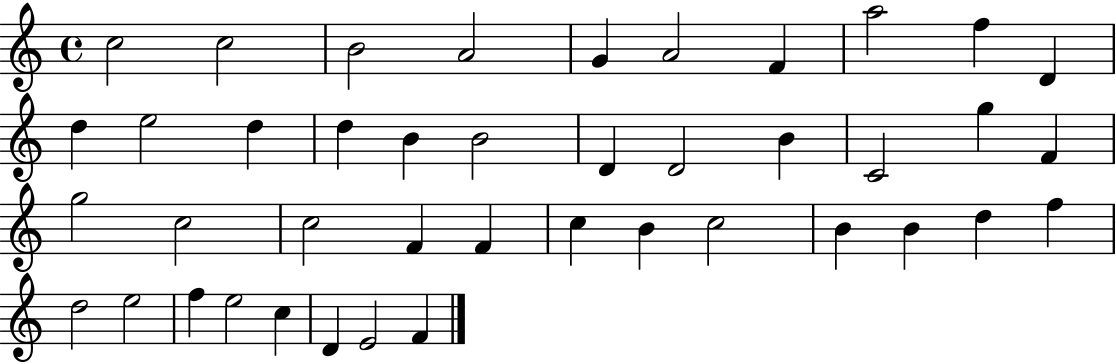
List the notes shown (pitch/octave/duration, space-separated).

C5/h C5/h B4/h A4/h G4/q A4/h F4/q A5/h F5/q D4/q D5/q E5/h D5/q D5/q B4/q B4/h D4/q D4/h B4/q C4/h G5/q F4/q G5/h C5/h C5/h F4/q F4/q C5/q B4/q C5/h B4/q B4/q D5/q F5/q D5/h E5/h F5/q E5/h C5/q D4/q E4/h F4/q